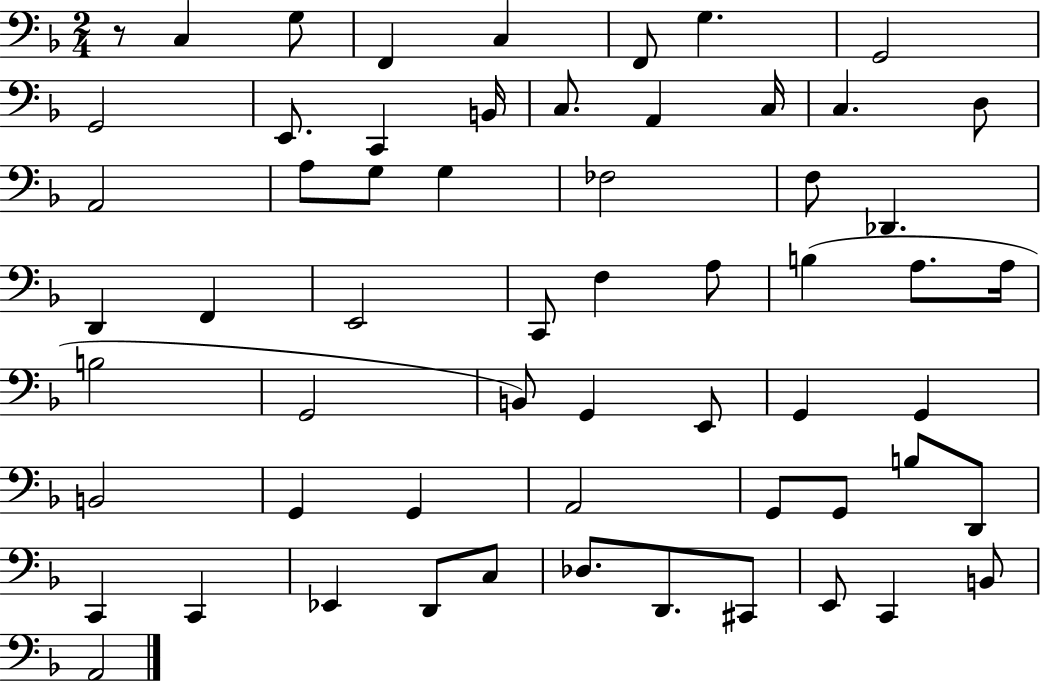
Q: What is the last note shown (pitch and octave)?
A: A2